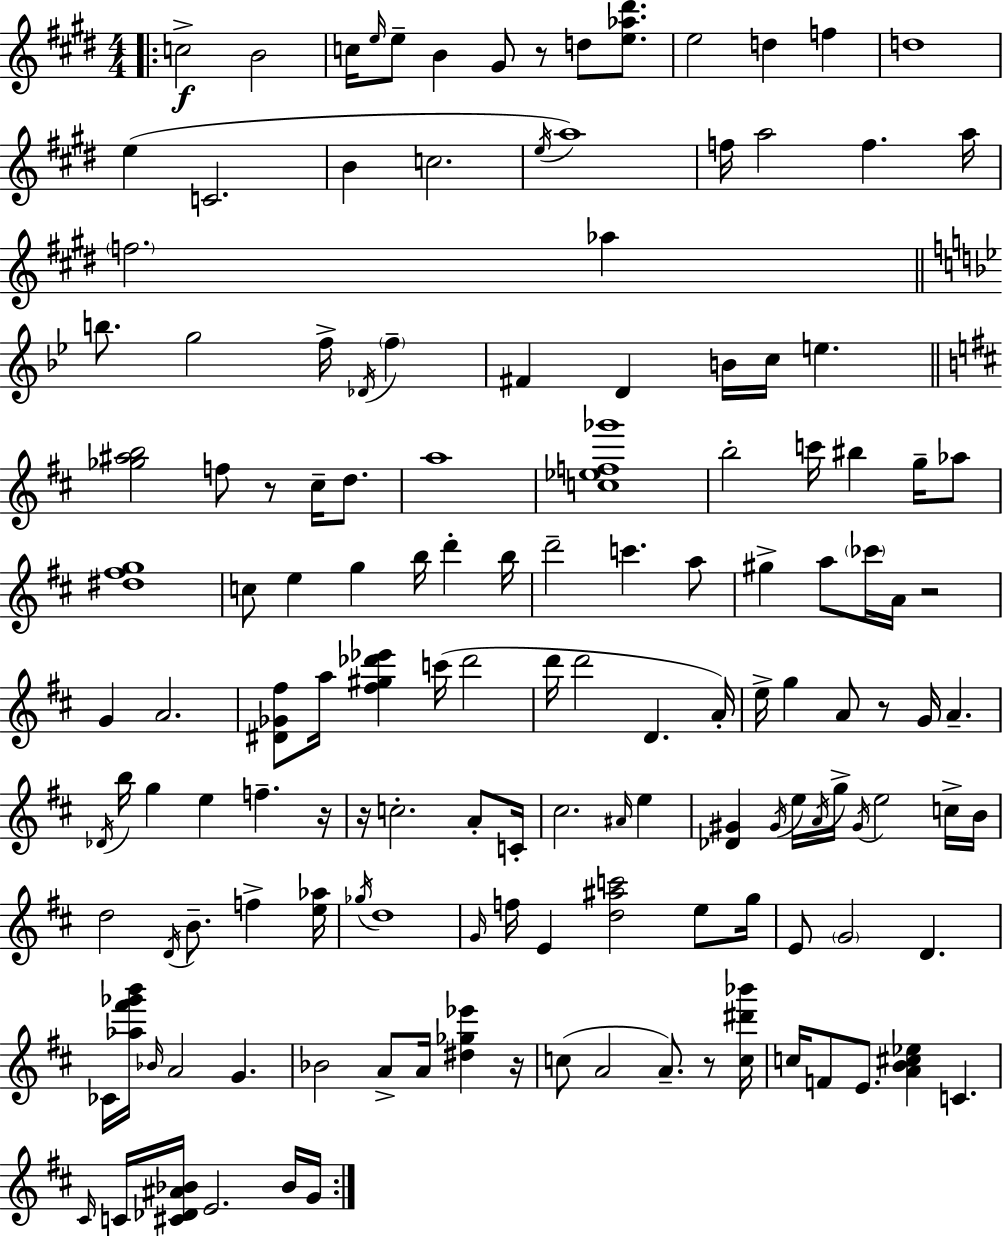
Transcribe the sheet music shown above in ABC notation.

X:1
T:
M:4/4
L:1/8
K:E
|: !f!!accent!=c4 B4 | =c/2 {e/2} !tenuto!e B2 G z =d [e_a^d']3/2 | e4 =d2 =f2 | =d8 |
(e2 =C6 | B2 =c6 | {/e/2} a8) | =f/2 a4 =f3 a/2 |
=f6 _a2 ||
K:Bb
=b3/2 g4 !accent!f/2 {/_D/2} !tenuto!f2 | ^F2 D2 =B/2 c/2 =e3 ||
K:D
[_g^ab]4 =f z !tenuto!c/2 d3/2 | a8 | [=c_e=f_g']8 | .b4 =c'/2 ^b2 !tenuto!g/2 _a |
[^dfg]8 | =c e2 g2 b/2 .d'2 b/2 | !tenuto!d'4 =c'3 a | !accent!^g2 a _c'/2 A/2 z4 |
G2 A6 | [^D_Gf] a/2 [f^g_d'_e']2 (=c'/2 _d'4 | d'/2 d'4 D3 .A/2) | !accent!e/2 g2 A z G/2 !tenuto!A3 |
{/_D/2} b/2 g2 e2 !tenuto!=f3 z/2 | z/2 .=c6 .A .=C/2 | c6 {^A/2} e2 | [_D^G]2 {/^G/2} e/2 {/A/2} !accent!=g/2 {/^G/2} e4 !accent!=c/2 B/2 |
d4 {/D/2} !tenuto!B3/2 !accent!=f2 [e_a]/2 | {/_g/2} d8 | {G/2} =f/2 E2 [d^a=c']4 e g/2 | E G4 D3 |
_C/2 [_af'_g'b']/2 {_B/2} =A4 =G3 | _B4 !accent!A A/2 [^d_g_e']2 z/2 | (=c A4 !tenuto!A3/2) z [=c^d'_b']/2 | =c/2 =F E3/2 [AB^c_e]2 =C3 |
{C/2} =C/2 [^C_D^A_B]/2 E6 _B/2 G/2 :|